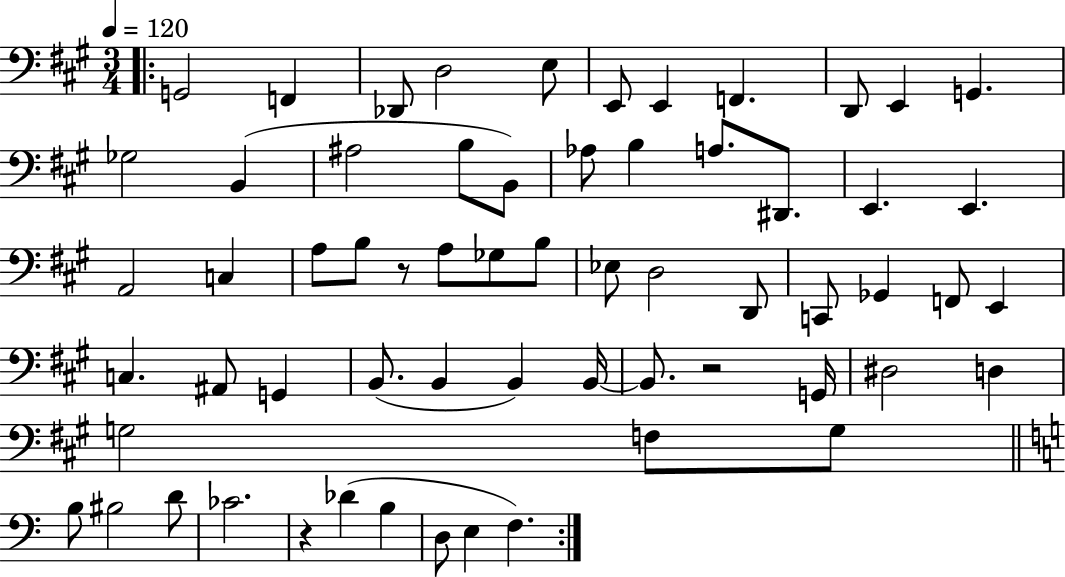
G2/h F2/q Db2/e D3/h E3/e E2/e E2/q F2/q. D2/e E2/q G2/q. Gb3/h B2/q A#3/h B3/e B2/e Ab3/e B3/q A3/e. D#2/e. E2/q. E2/q. A2/h C3/q A3/e B3/e R/e A3/e Gb3/e B3/e Eb3/e D3/h D2/e C2/e Gb2/q F2/e E2/q C3/q. A#2/e G2/q B2/e. B2/q B2/q B2/s B2/e. R/h G2/s D#3/h D3/q G3/h F3/e G3/e B3/e B#3/h D4/e Cb4/h. R/q Db4/q B3/q D3/e E3/q F3/q.